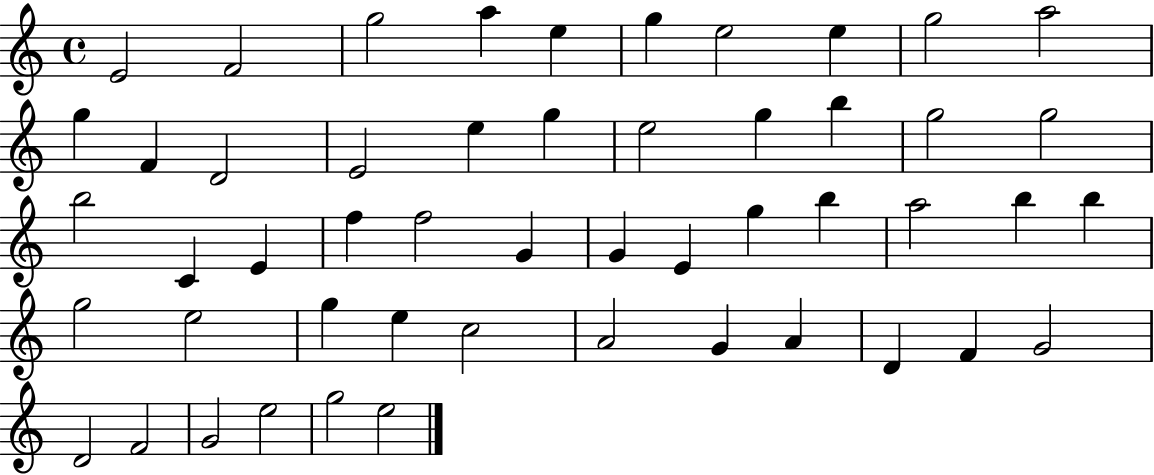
{
  \clef treble
  \time 4/4
  \defaultTimeSignature
  \key c \major
  e'2 f'2 | g''2 a''4 e''4 | g''4 e''2 e''4 | g''2 a''2 | \break g''4 f'4 d'2 | e'2 e''4 g''4 | e''2 g''4 b''4 | g''2 g''2 | \break b''2 c'4 e'4 | f''4 f''2 g'4 | g'4 e'4 g''4 b''4 | a''2 b''4 b''4 | \break g''2 e''2 | g''4 e''4 c''2 | a'2 g'4 a'4 | d'4 f'4 g'2 | \break d'2 f'2 | g'2 e''2 | g''2 e''2 | \bar "|."
}